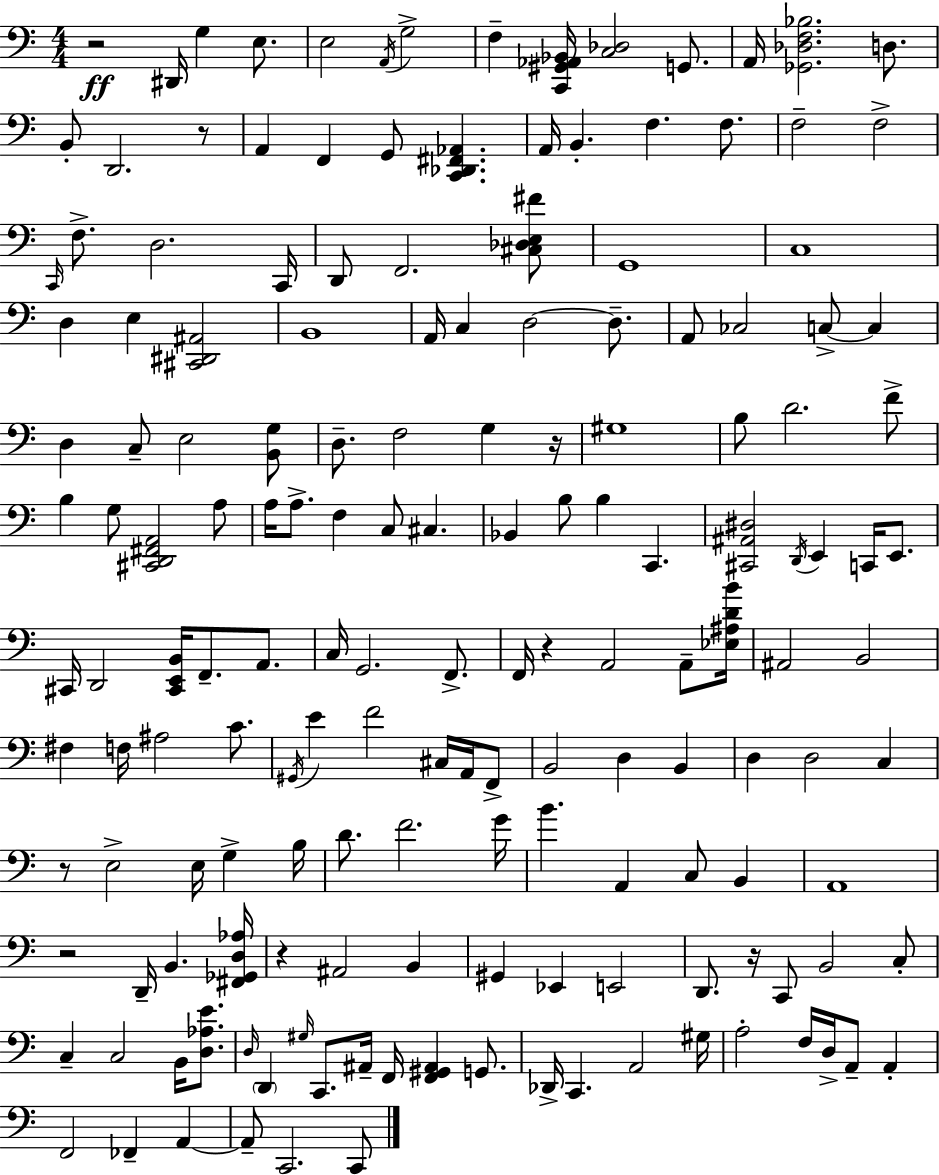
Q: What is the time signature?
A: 4/4